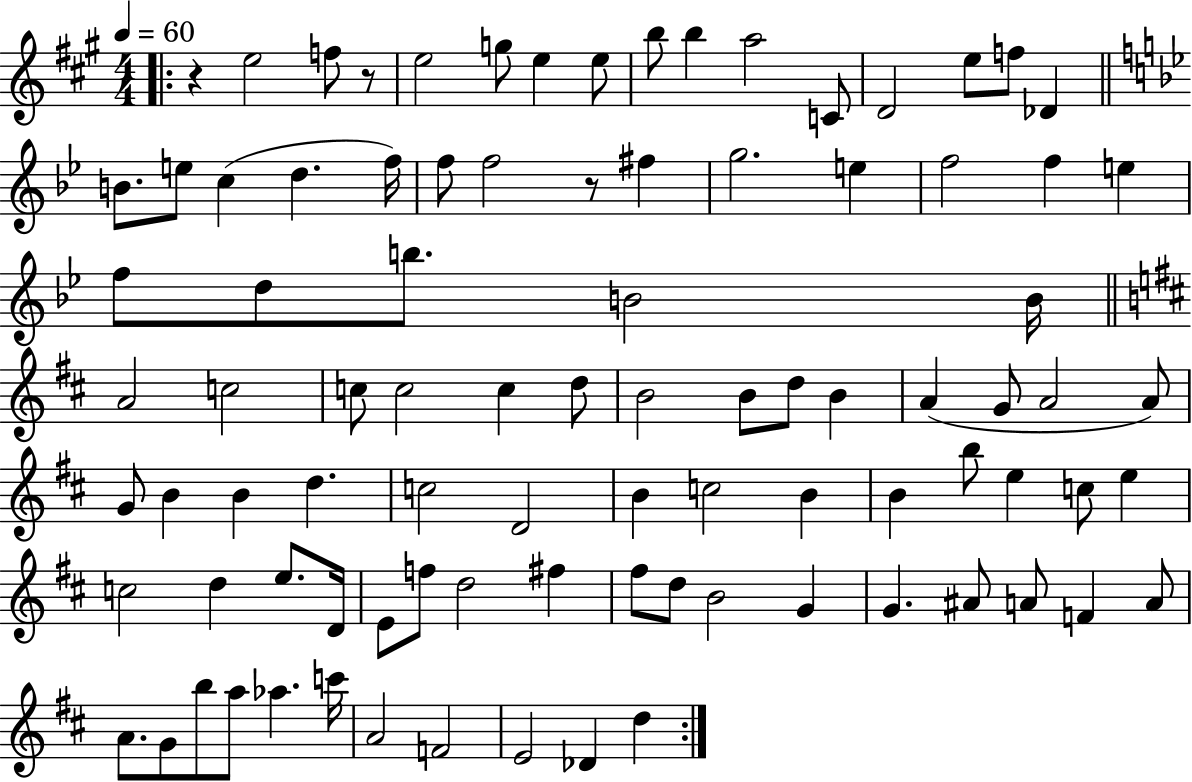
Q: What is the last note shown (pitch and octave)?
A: D5